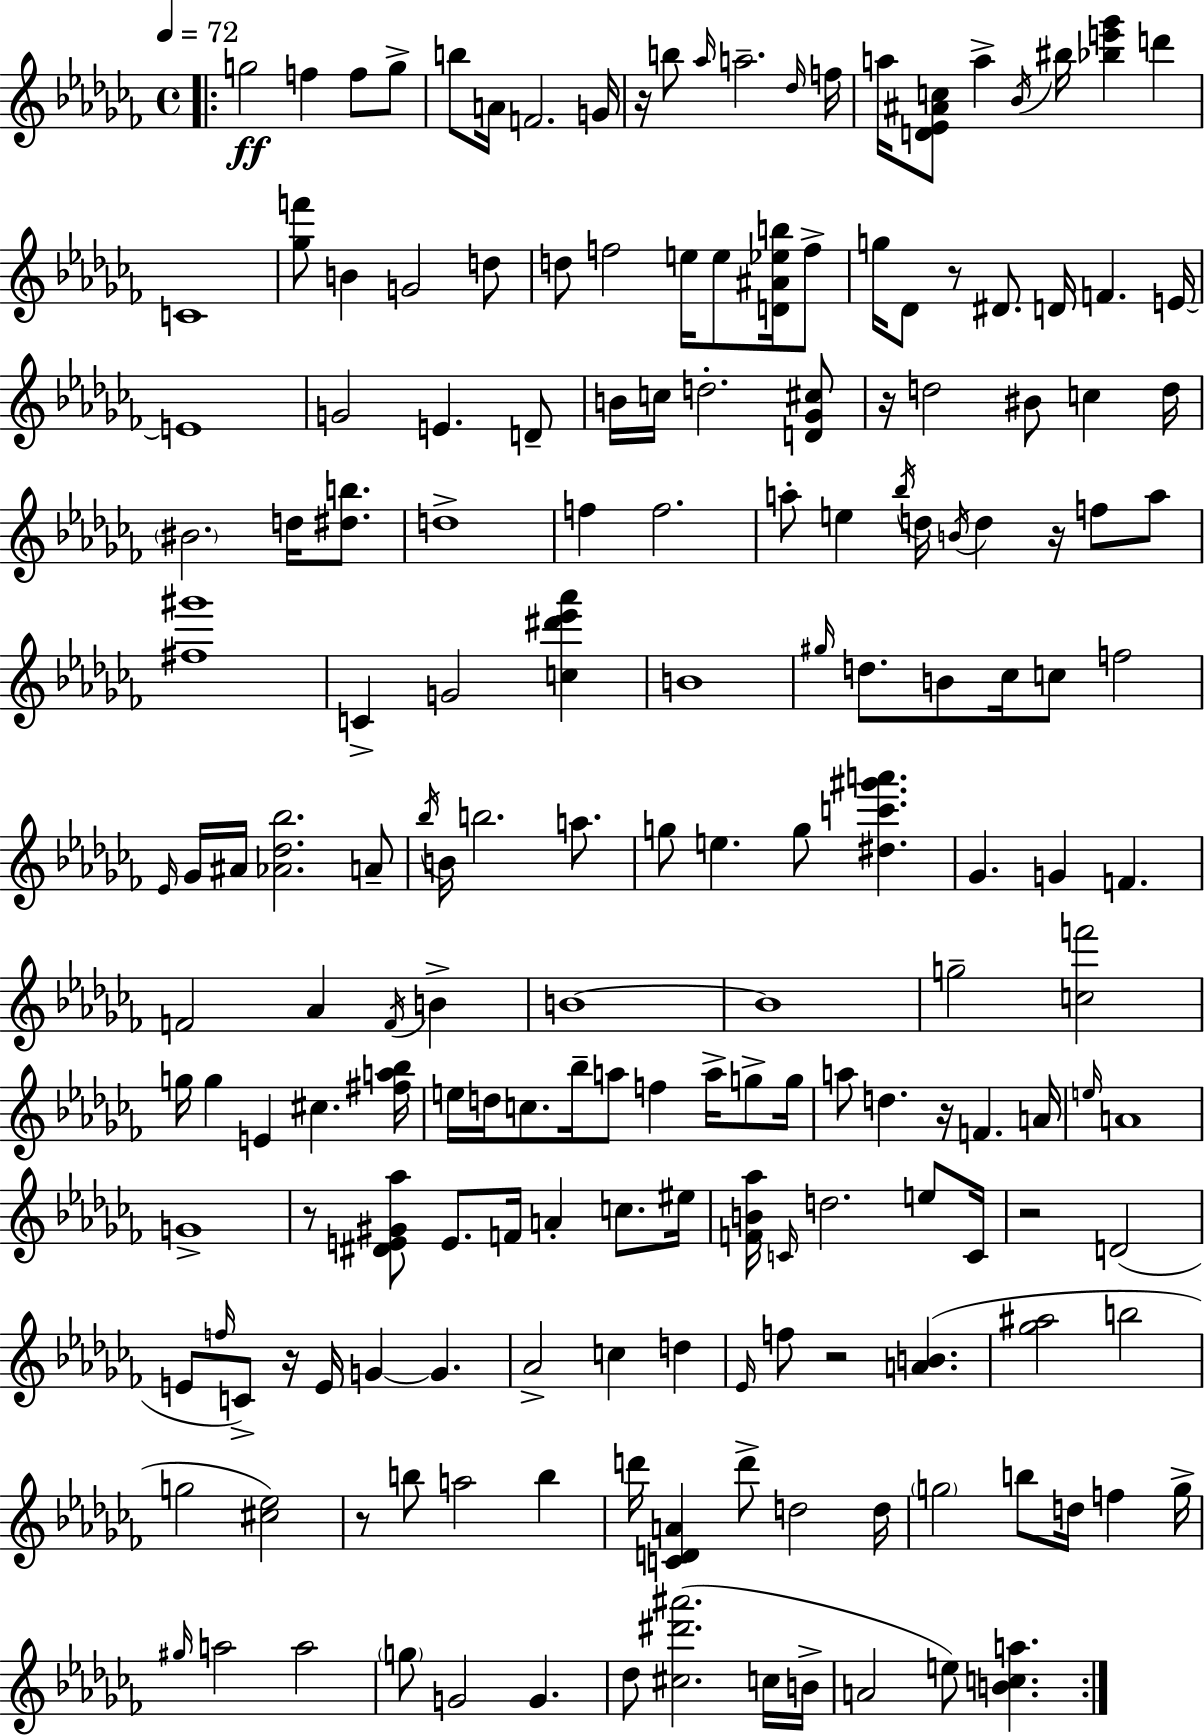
G5/h F5/q F5/e G5/e B5/e A4/s F4/h. G4/s R/s B5/e {Ab5/s} A5/h. {Db5/s} F5/s A5/s [D4,Eb4,A#4,C5]/e A5/q {Bb4/s} B#5/s [Bb5,E6,Gb6]/q D6/q C4/w [Gb5,F6]/e B4/q G4/h D5/e D5/e F5/h E5/s E5/e [D4,A#4,Eb5,B5]/s F5/e G5/s Db4/e R/e D#4/e. D4/s F4/q. E4/s E4/w G4/h E4/q. D4/e B4/s C5/s D5/h. [D4,Gb4,C#5]/e R/s D5/h B#4/e C5/q D5/s B#4/h. D5/s [D#5,B5]/e. D5/w F5/q F5/h. A5/e E5/q {Bb5/s} D5/s {B4/s} D5/q R/s F5/e A5/e [F#5,G#6]/w C4/q G4/h [C5,D#6,Eb6,Ab6]/q B4/w {G#5/s} D5/e. B4/e Cb5/s C5/e F5/h {Eb4/s} Gb4/s A#4/s [Ab4,Db5,Bb5]/h. A4/e {Bb5/s} B4/s B5/h. A5/e. G5/e E5/q. G5/e [D#5,C6,G#6,A6]/q. Gb4/q. G4/q F4/q. F4/h Ab4/q {F4/s} B4/q B4/w B4/w G5/h [C5,F6]/h G5/s G5/q E4/q C#5/q. [F#5,A5,Bb5]/s E5/s D5/s C5/e. Bb5/s A5/e F5/q A5/s G5/e G5/s A5/e D5/q. R/s F4/q. A4/s {E5/s} A4/w G4/w R/e [D#4,E4,G#4,Ab5]/e E4/e. F4/s A4/q C5/e. E#5/s [F4,B4,Ab5]/s {C4/s} D5/h. E5/e C4/s R/h D4/h E4/e {F5/s} C4/e R/s E4/s G4/q G4/q. Ab4/h C5/q D5/q {Eb4/s} F5/e R/h [A4,B4]/q. [Gb5,A#5]/h B5/h G5/h [C#5,Eb5]/h R/e B5/e A5/h B5/q D6/s [C4,D4,A4]/q D6/e D5/h D5/s G5/h B5/e D5/s F5/q G5/s {G#5/s} A5/h A5/h G5/e G4/h G4/q. Db5/e [C#5,D#6,A#6]/h. C5/s B4/s A4/h E5/e [B4,C5,A5]/q.